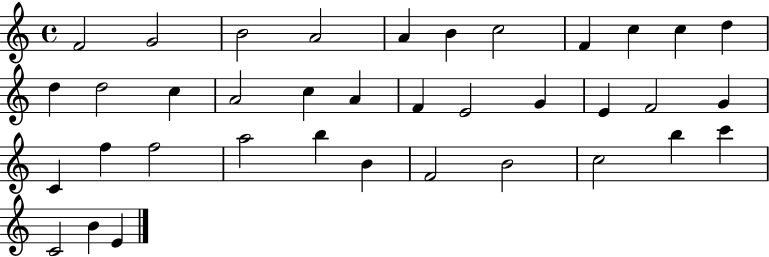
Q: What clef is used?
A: treble